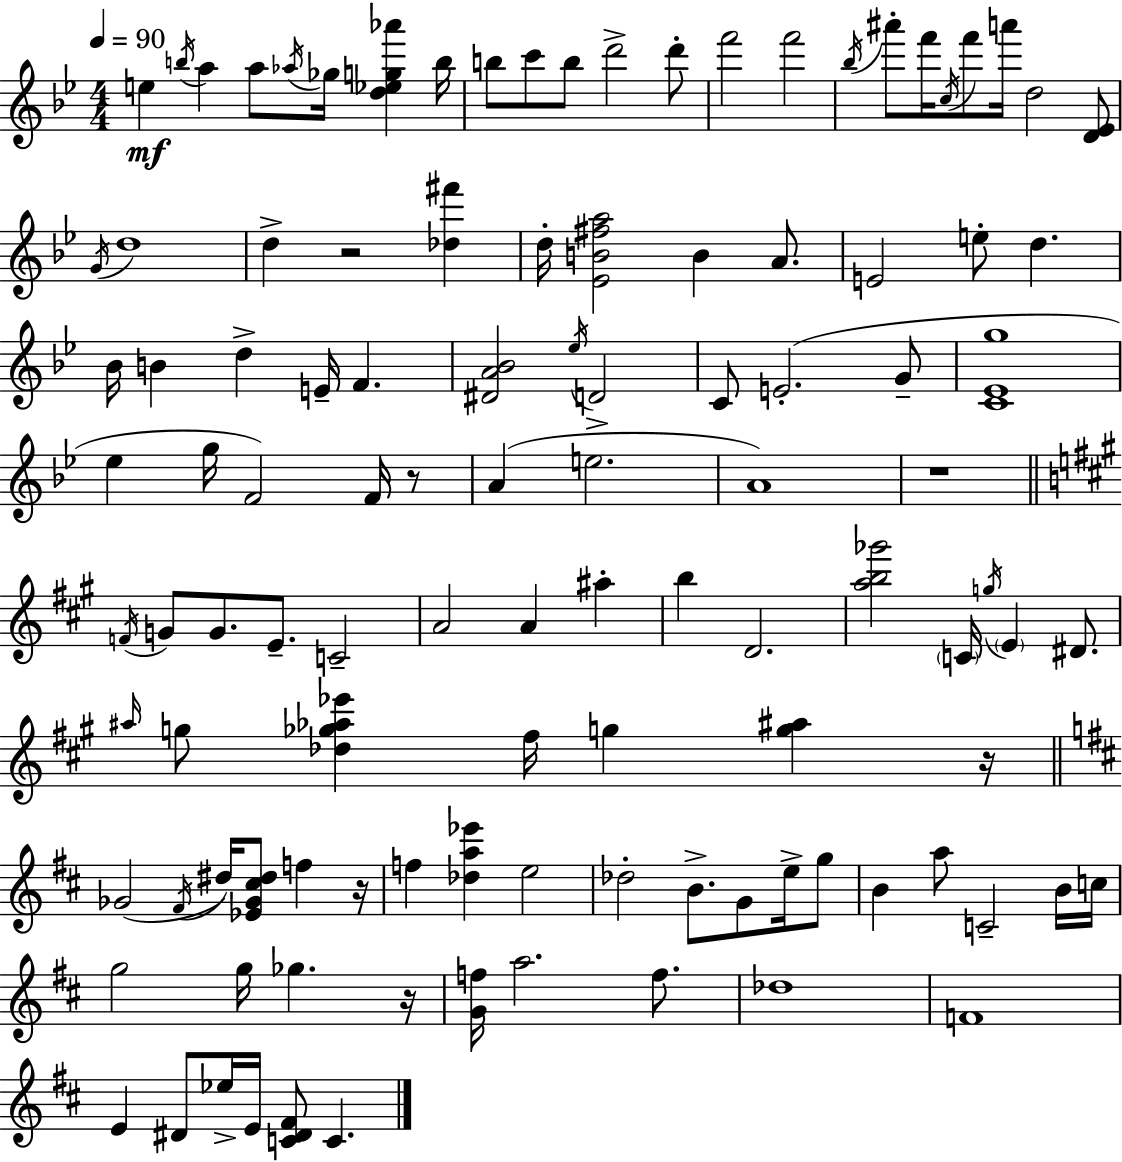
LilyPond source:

{
  \clef treble
  \numericTimeSignature
  \time 4/4
  \key bes \major
  \tempo 4 = 90
  e''4\mf \acciaccatura { b''16 } a''4 a''8 \acciaccatura { aes''16 } ges''16 <d'' ees'' g'' aes'''>4 b''16 | b''8 c'''8 b''8 d'''2-> d'''8-. | f'''2 f'''2 | \acciaccatura { bes''16 } ais'''8-. f'''16 \acciaccatura { c''16 } f'''8 a'''16 d''2 <d' ees'>8 | \break \acciaccatura { g'16 } d''1 | d''4-> r2 <des'' fis'''>4 | d''16-. <ees' b' fis'' a''>2 b'4 a'8. | e'2 e''8-. d''4. | \break bes'16 b'4 d''4-> e'16-- f'4. | <dis' a' bes'>2 \acciaccatura { ees''16 } d'2-> | c'8 e'2.-.( g'8-- | <c' ees' g''>1 | \break ees''4 g''16 f'2) f'16 r8 | a'4( e''2. | a'1) | r1 | \break \bar "||" \break \key a \major \acciaccatura { f'16 } g'8 g'8. e'8.-- c'2-- | a'2 a'4 ais''4-. | b''4 d'2. | <a'' b'' ges'''>2 \parenthesize c'16 \acciaccatura { g''16 } \parenthesize e'4 dis'8. | \break \grace { ais''16 } g''8 <des'' ges'' aes'' ees'''>4 fis''16 g''4 <g'' ais''>4 r16 | \bar "||" \break \key d \major ges'2( \acciaccatura { fis'16 } dis''16) <ees' ges' cis'' dis''>8 f''4 r16 | f''4 <des'' a'' ees'''>4 e''2 | des''2-. b'8.-> g'8 e''16-> g''8 | b'4 a''8 c'2-- b'16 c''16 | \break g''2 g''16 ges''4. r16 | <g' f''>16 a''2. f''8. | des''1 | f'1 | \break e'4 dis'8 ees''16-> e'16 <c' dis' fis'>8 c'4. | \bar "|."
}